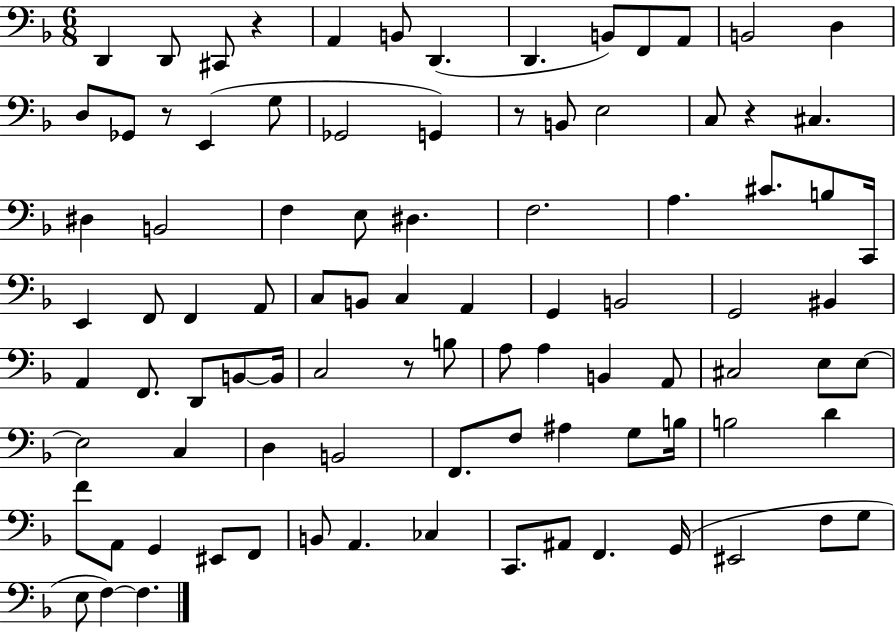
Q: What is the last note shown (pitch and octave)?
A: F3